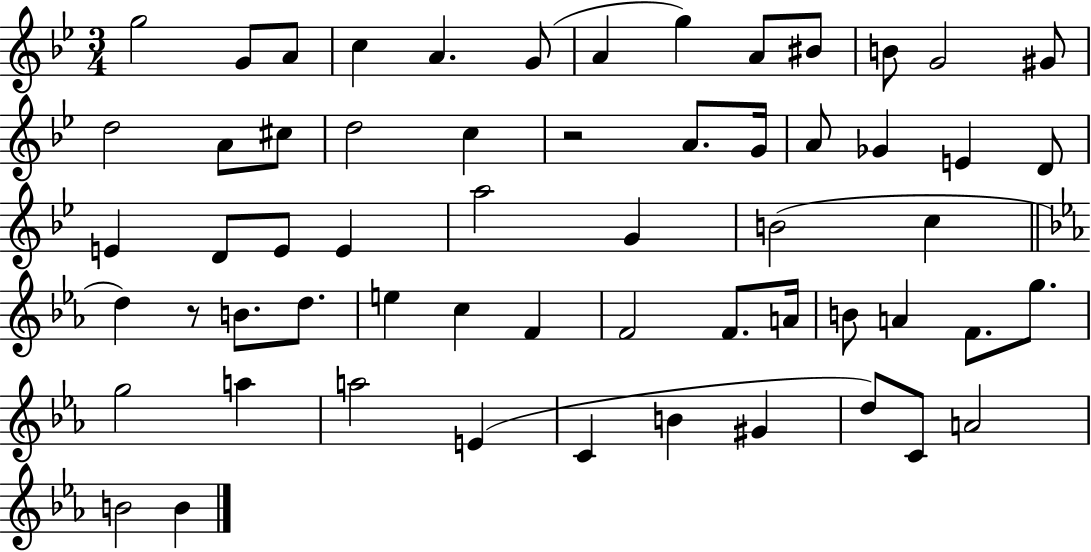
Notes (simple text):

G5/h G4/e A4/e C5/q A4/q. G4/e A4/q G5/q A4/e B#4/e B4/e G4/h G#4/e D5/h A4/e C#5/e D5/h C5/q R/h A4/e. G4/s A4/e Gb4/q E4/q D4/e E4/q D4/e E4/e E4/q A5/h G4/q B4/h C5/q D5/q R/e B4/e. D5/e. E5/q C5/q F4/q F4/h F4/e. A4/s B4/e A4/q F4/e. G5/e. G5/h A5/q A5/h E4/q C4/q B4/q G#4/q D5/e C4/e A4/h B4/h B4/q